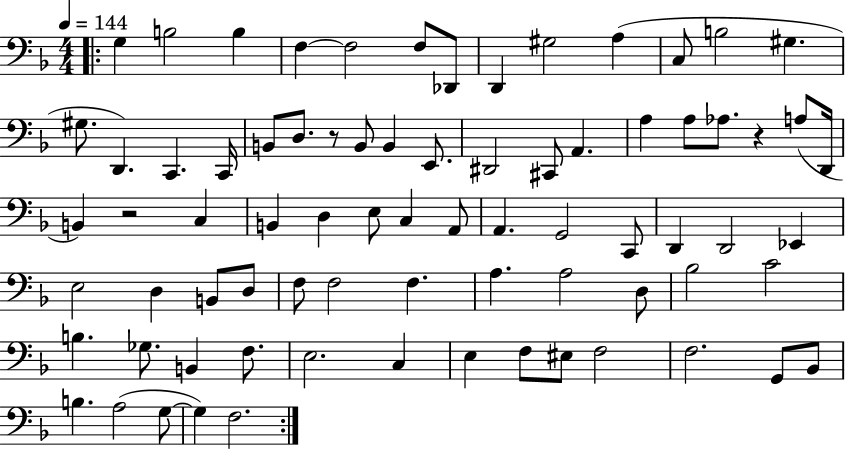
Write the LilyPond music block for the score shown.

{
  \clef bass
  \numericTimeSignature
  \time 4/4
  \key f \major
  \tempo 4 = 144
  \repeat volta 2 { \bar ".|:" g4 b2 b4 | f4~ f2 f8 des,8 | d,4 gis2 a4( | c8 b2 gis4. | \break gis8. d,4.) c,4. c,16 | b,8 d8. r8 b,8 b,4 e,8. | dis,2 cis,8 a,4. | a4 a8 aes8. r4 a8( d,16 | \break b,4) r2 c4 | b,4 d4 e8 c4 a,8 | a,4. g,2 c,8 | d,4 d,2 ees,4 | \break e2 d4 b,8 d8 | f8 f2 f4. | a4. a2 d8 | bes2 c'2 | \break b4. ges8. b,4 f8. | e2. c4 | e4 f8 eis8 f2 | f2. g,8 bes,8 | \break b4. a2( g8~ | g4) f2. | }
}